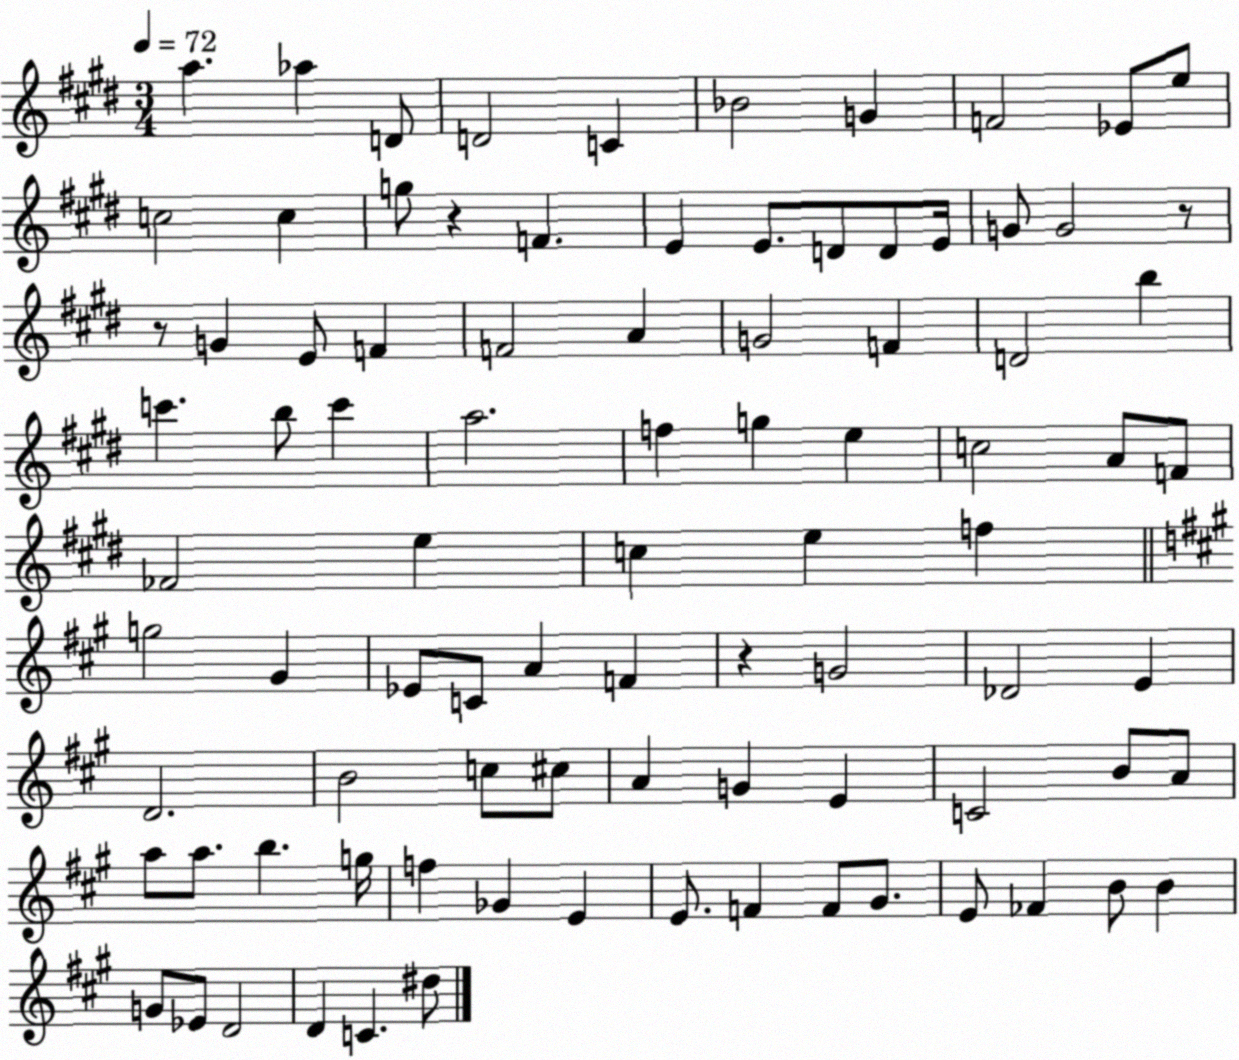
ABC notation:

X:1
T:
M:3/4
L:1/8
Q:1/4=72
K:E
a3 _a2 =D | =D4 =C2 | _B4 =G2 | =F4 _E =e |
=c4 =c2 | =g z2 =F3 | E2 E3/2 =D =D E/2 | =G =G4 z |
z =G2 E =F2 | =F4 A2 | =G4 =F2 | =D4 b2 |
=c'3 b =c'2 | a6 | =f2 =g2 e2 | =c4 A =F |
_F4 e2 | =c2 e2 =f2 ||
K:A
=g4 ^G2 | _E =C A2 =F2 | z2 =G4 | _D4 E2 |
D6 | B4 =c ^c | A2 =G2 E2 | =C4 B A |
a a3/2 b3 =g/2 | =f2 _G2 E2 | E3/2 =F2 =F G3/2 | E _F2 B B2 |
=G _E D4 | D2 =C3 ^d |]